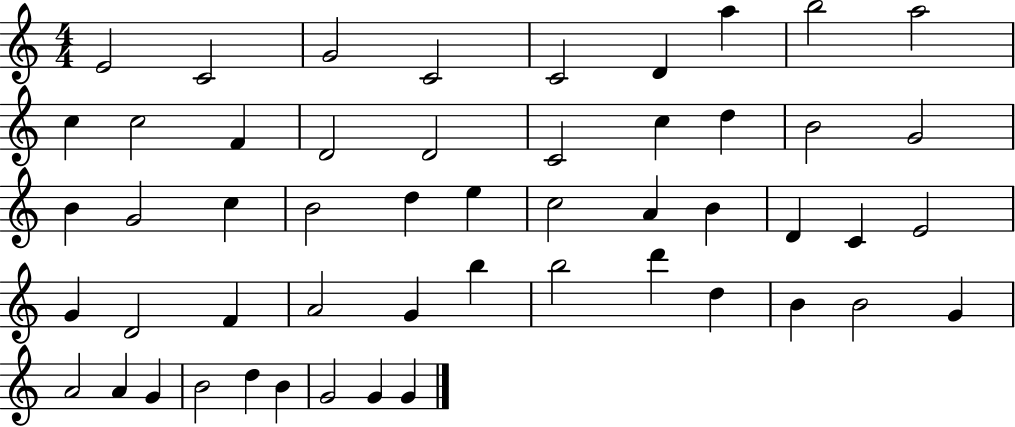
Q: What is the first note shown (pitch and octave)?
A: E4